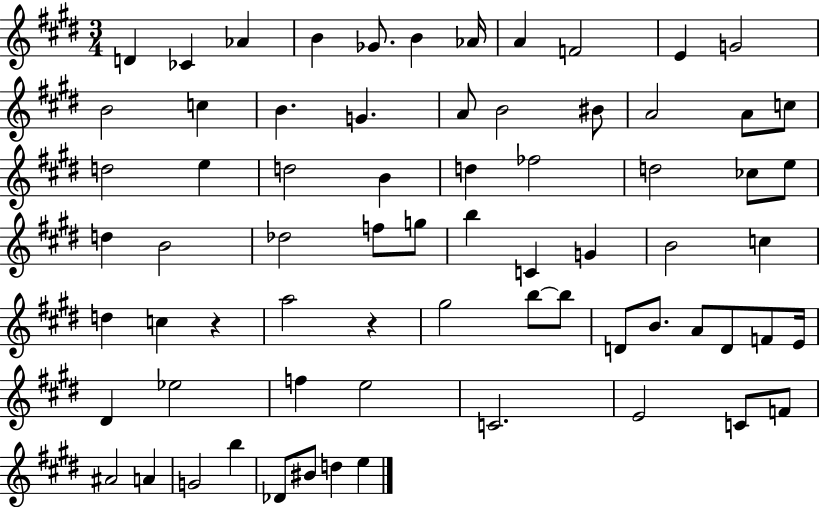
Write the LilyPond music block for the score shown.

{
  \clef treble
  \numericTimeSignature
  \time 3/4
  \key e \major
  d'4 ces'4 aes'4 | b'4 ges'8. b'4 aes'16 | a'4 f'2 | e'4 g'2 | \break b'2 c''4 | b'4. g'4. | a'8 b'2 bis'8 | a'2 a'8 c''8 | \break d''2 e''4 | d''2 b'4 | d''4 fes''2 | d''2 ces''8 e''8 | \break d''4 b'2 | des''2 f''8 g''8 | b''4 c'4 g'4 | b'2 c''4 | \break d''4 c''4 r4 | a''2 r4 | gis''2 b''8~ b''8 | d'8 b'8. a'8 d'8 f'8 e'16 | \break dis'4 ees''2 | f''4 e''2 | c'2. | e'2 c'8 f'8 | \break ais'2 a'4 | g'2 b''4 | des'8 bis'8 d''4 e''4 | \bar "|."
}